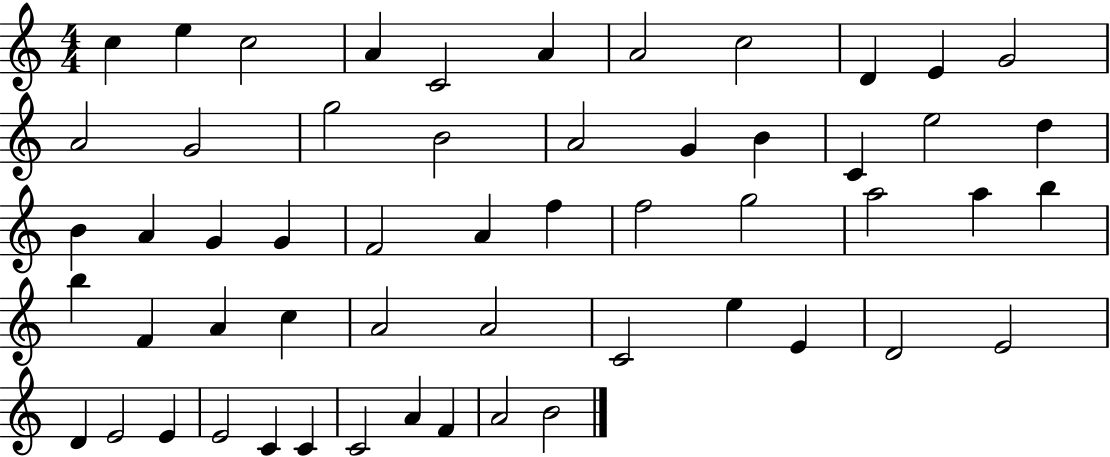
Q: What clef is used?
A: treble